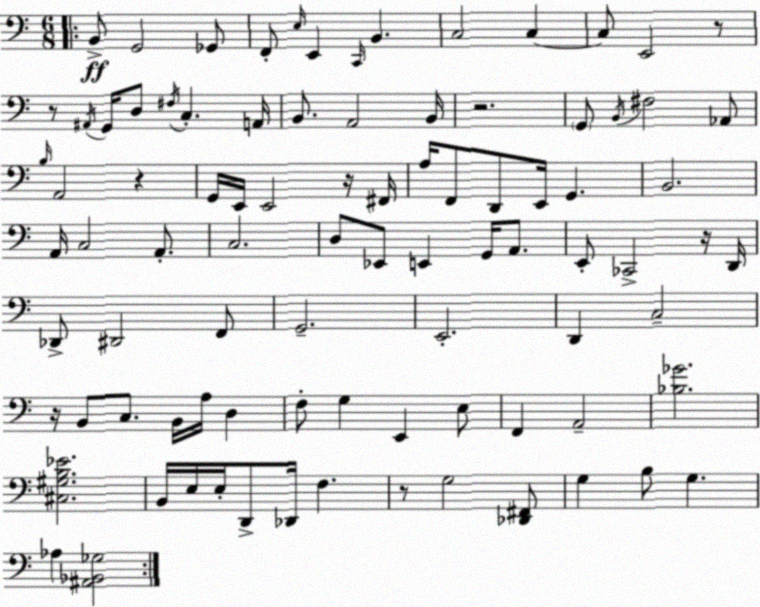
X:1
T:
M:6/8
L:1/8
K:C clef=bass
|: !ff!!accent!B,, G,,4 _G,, | .F,, {E,/2} E,,2 {C,,/2} B,,3 | C,4 C,2- | C, E,,4 z |
z {/^A,,/2} G,,/2 D, {/^F,/2} .C,3 =A,,/2 | B,,3/2 A,,4 B,,/2 | z6 | G,, {/B,,/2} ^F,4 _A,, |
{B,/2} A,,4 z2 | G,,/2 E,,/2 E,,4 z/2 ^F,,/2 | A,/2 F,, D,, E,,/2 G,,3 | B,,6 |
A,,/2 C,4 .A,,3/2 | C,6 | D, _E,, =E,,2 G,,/2 A,,3/2 | .E,, !accent!_C,,4 z/2 D,,/2 |
!accent!_D,, ^D,,4 F,, | !tenuto!G,,6 | .E,,6 | D,,2 !tenuto!C,4 |
z/2 B,, C,3/2 B,,/2 A,/2 D,2 | .F, G,2 E,,2 E, | F,,2 !tenuto!A,,4 | [_B,_G]6 |
[^C,^G,B,_E]6 | B,,/2 E,/2 .E,/2 !accent!D,, _D,,/2 F,3 | z G,4 [_D,,^F,,] | G,2 B, G,3 |
_A,2 [^A,,_B,,_G,]4 :|